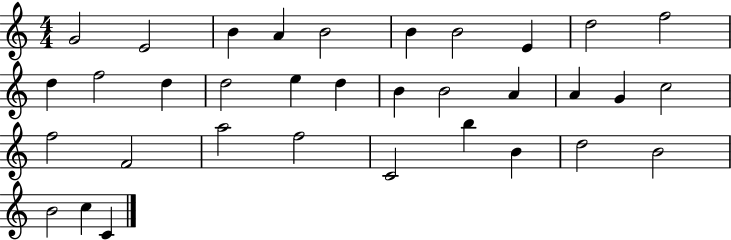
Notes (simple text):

G4/h E4/h B4/q A4/q B4/h B4/q B4/h E4/q D5/h F5/h D5/q F5/h D5/q D5/h E5/q D5/q B4/q B4/h A4/q A4/q G4/q C5/h F5/h F4/h A5/h F5/h C4/h B5/q B4/q D5/h B4/h B4/h C5/q C4/q